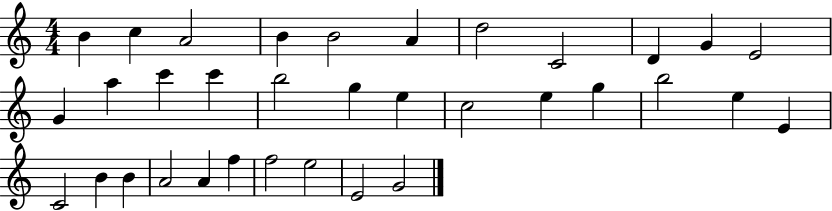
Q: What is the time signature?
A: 4/4